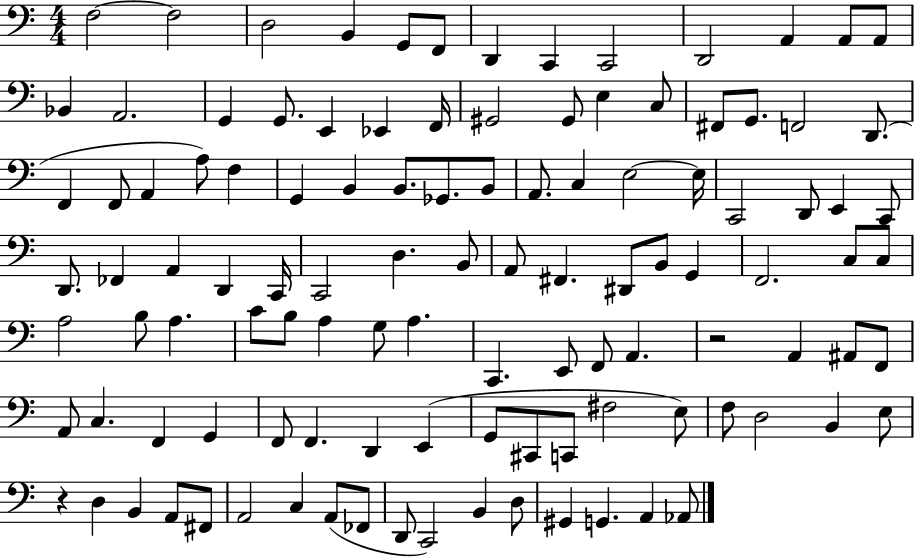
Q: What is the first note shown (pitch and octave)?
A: F3